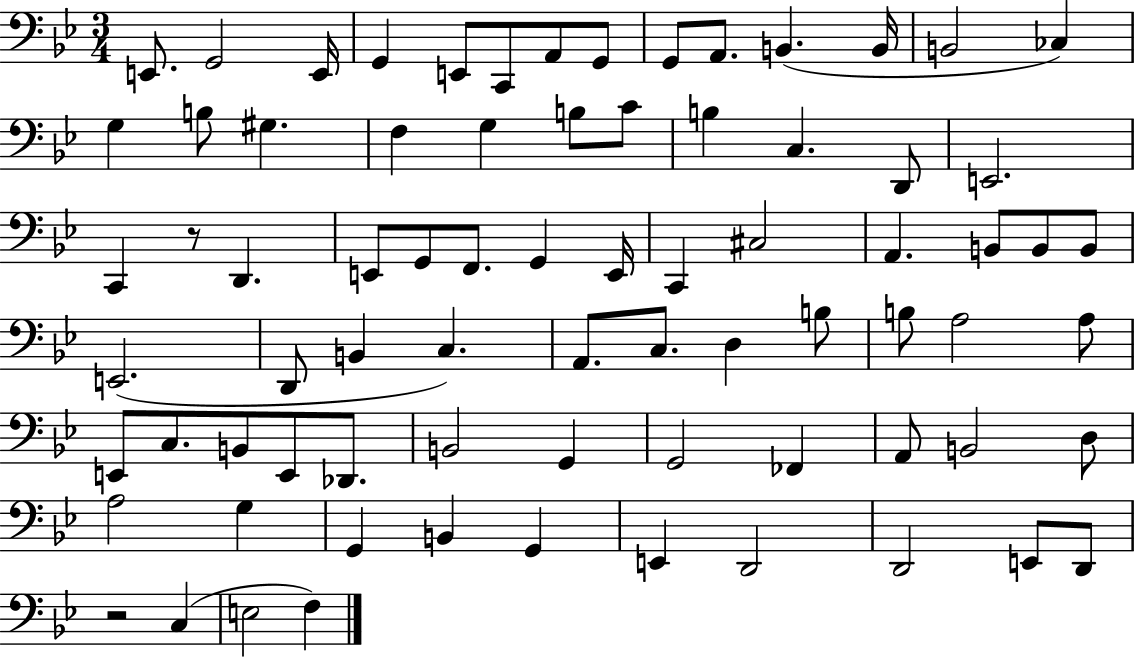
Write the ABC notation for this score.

X:1
T:
M:3/4
L:1/8
K:Bb clef=bass
=E,,3/2 G,,4 =E,,/2 | G,,2 =E,, C,, A,, G,, | G,, A,,3/2 (=B,,3 =B,,/2 | =B,,4 _C,2) |
G,2 =B, ^G,3 | F,2 G,2 =B, C | =B,2 C,3 D,, | =E,,6 |
C,,2 z D,,3 | =E,, G,, F,,3/2 G,,2 =E,,/2 | C,,2 ^C,4 | A,,3 =B,, =B,, =B,, |
(=E,,6 | D,, =B,,2 C,3) | A,,3/2 C,3/2 D,2 =B, | =B, A,4 A, |
=E,, C,3/2 =B,, =E,, _D,,3/2 | =B,,4 G,,2 | G,,4 _F,,2 | A,, =B,,4 D, |
A,4 G,2 | G,,2 =B,,2 G,,2 | =E,,2 D,,4 | D,,4 =E,, D,, |
z4 (C,2 | =E,4 F,2) |]